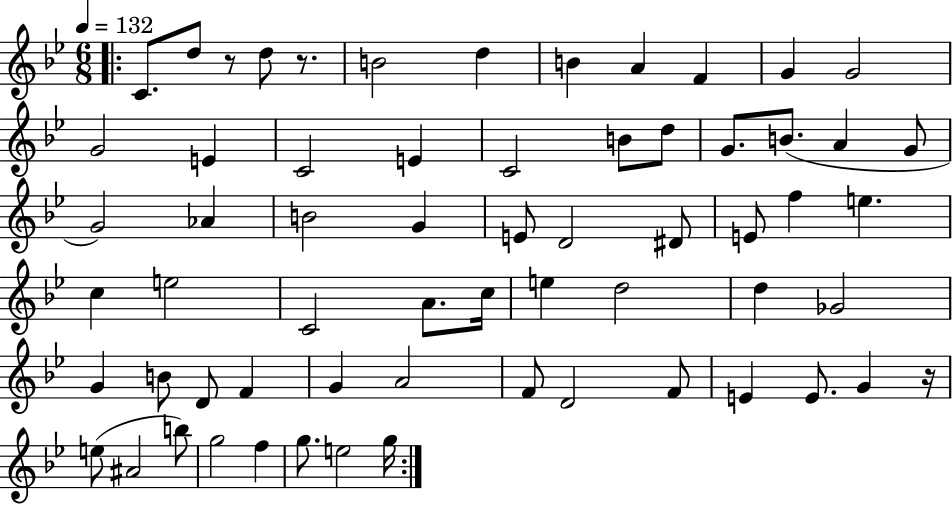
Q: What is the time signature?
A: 6/8